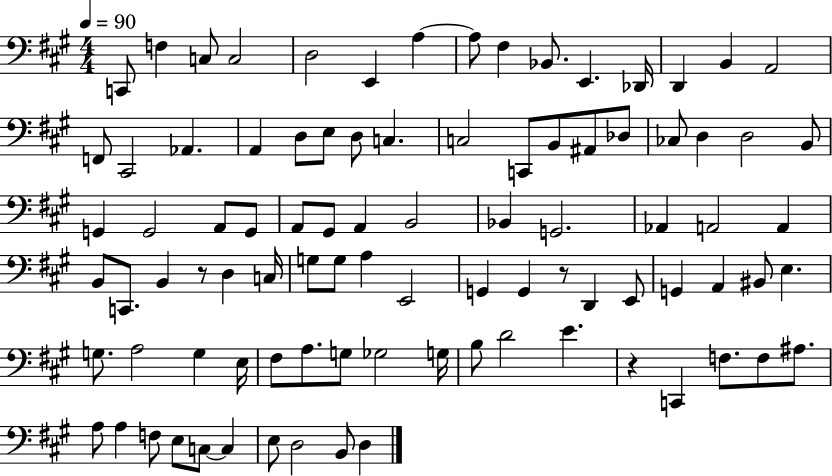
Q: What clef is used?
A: bass